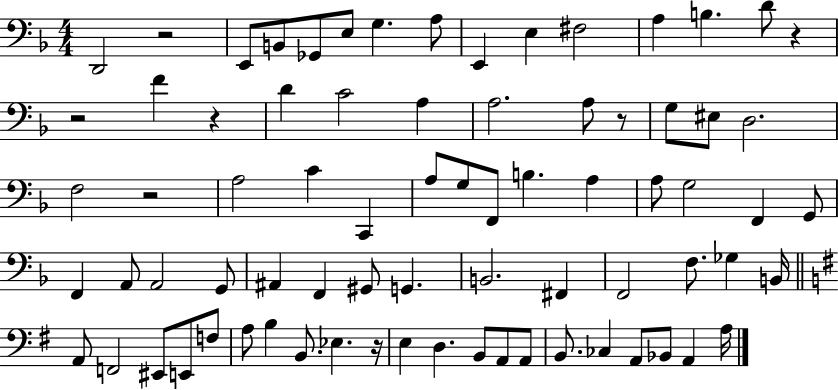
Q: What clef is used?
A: bass